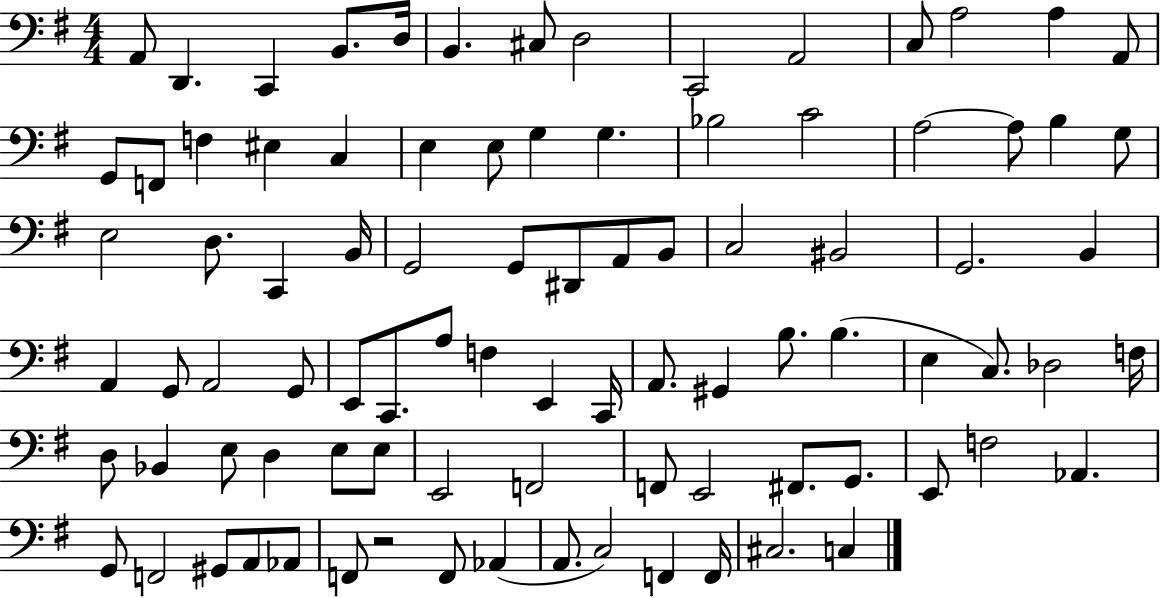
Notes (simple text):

A2/e D2/q. C2/q B2/e. D3/s B2/q. C#3/e D3/h C2/h A2/h C3/e A3/h A3/q A2/e G2/e F2/e F3/q E#3/q C3/q E3/q E3/e G3/q G3/q. Bb3/h C4/h A3/h A3/e B3/q G3/e E3/h D3/e. C2/q B2/s G2/h G2/e D#2/e A2/e B2/e C3/h B#2/h G2/h. B2/q A2/q G2/e A2/h G2/e E2/e C2/e. A3/e F3/q E2/q C2/s A2/e. G#2/q B3/e. B3/q. E3/q C3/e. Db3/h F3/s D3/e Bb2/q E3/e D3/q E3/e E3/e E2/h F2/h F2/e E2/h F#2/e. G2/e. E2/e F3/h Ab2/q. G2/e F2/h G#2/e A2/e Ab2/e F2/e R/h F2/e Ab2/q A2/e. C3/h F2/q F2/s C#3/h. C3/q